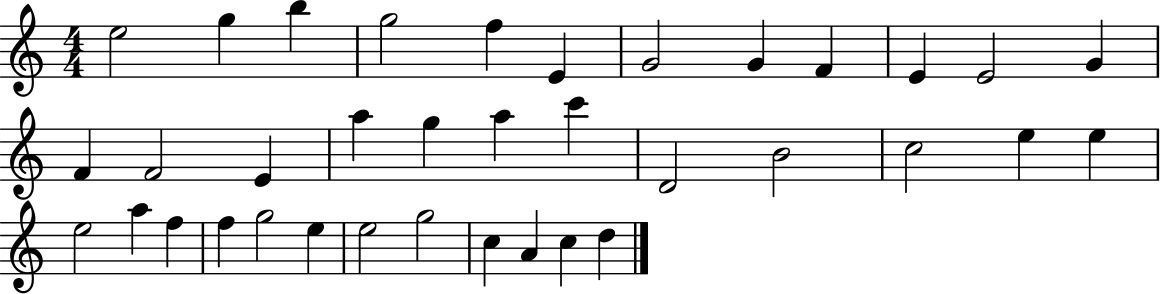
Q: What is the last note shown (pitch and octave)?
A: D5